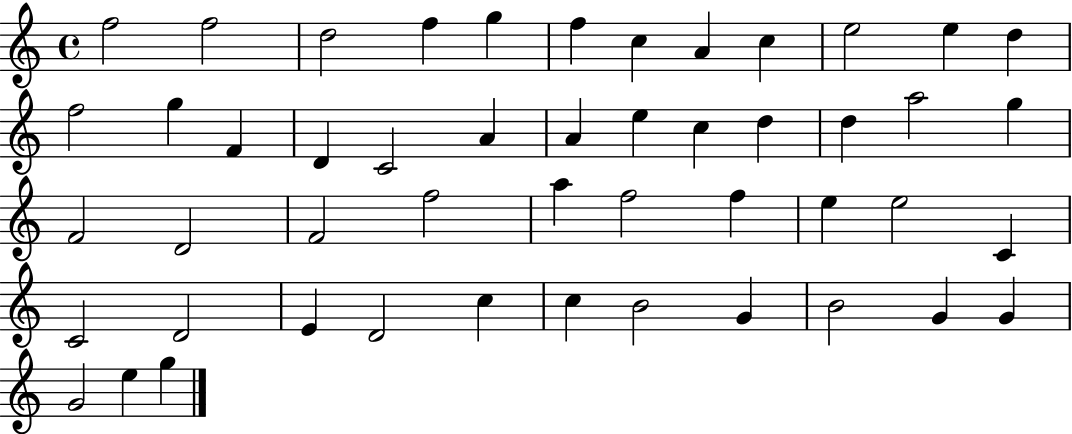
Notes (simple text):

F5/h F5/h D5/h F5/q G5/q F5/q C5/q A4/q C5/q E5/h E5/q D5/q F5/h G5/q F4/q D4/q C4/h A4/q A4/q E5/q C5/q D5/q D5/q A5/h G5/q F4/h D4/h F4/h F5/h A5/q F5/h F5/q E5/q E5/h C4/q C4/h D4/h E4/q D4/h C5/q C5/q B4/h G4/q B4/h G4/q G4/q G4/h E5/q G5/q